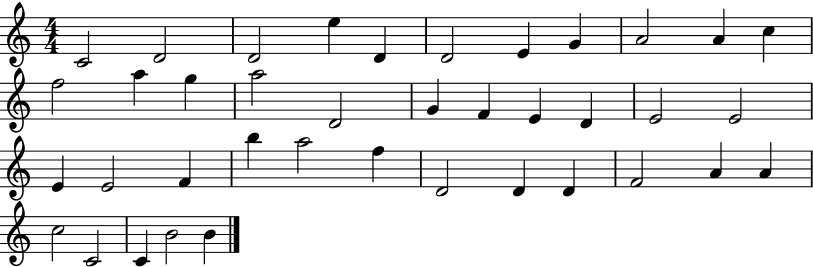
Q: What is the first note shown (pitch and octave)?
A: C4